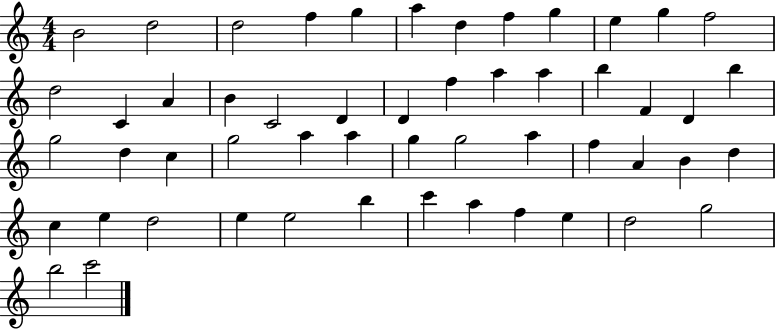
{
  \clef treble
  \numericTimeSignature
  \time 4/4
  \key c \major
  b'2 d''2 | d''2 f''4 g''4 | a''4 d''4 f''4 g''4 | e''4 g''4 f''2 | \break d''2 c'4 a'4 | b'4 c'2 d'4 | d'4 f''4 a''4 a''4 | b''4 f'4 d'4 b''4 | \break g''2 d''4 c''4 | g''2 a''4 a''4 | g''4 g''2 a''4 | f''4 a'4 b'4 d''4 | \break c''4 e''4 d''2 | e''4 e''2 b''4 | c'''4 a''4 f''4 e''4 | d''2 g''2 | \break b''2 c'''2 | \bar "|."
}